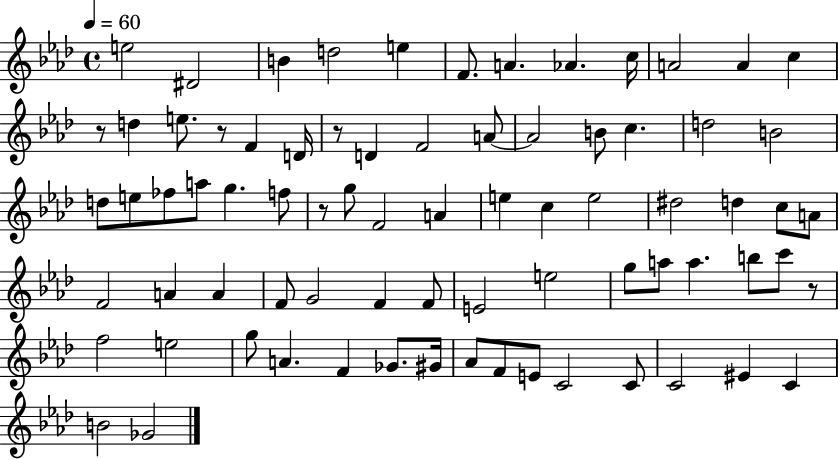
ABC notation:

X:1
T:
M:C
L:1/8
Q:1/4=60
K:Ab
=e4 ^D4 | =B2 =d4 =e2 | F3/2 =A3 _A3 c/2 | =A4 =A2 c2 |
z =d2 =e3/2 z F2 =D/2 | z =D2 F4 =A- | =A4 =B c3 | =d4 =B4 |
=d =e _f =a g3 =f | z g F4 =A2 | =e2 c2 =e4 | ^d4 =d2 c =A |
F4 =A2 =A2 | F G4 F2 F | =E4 =e4 | g =a =a3 =b c' z |
f4 =e4 | g =A3 F2 _G3/2 ^G/2 | A F =E C4 C | C4 ^E2 C2 |
=B4 _G4 |]